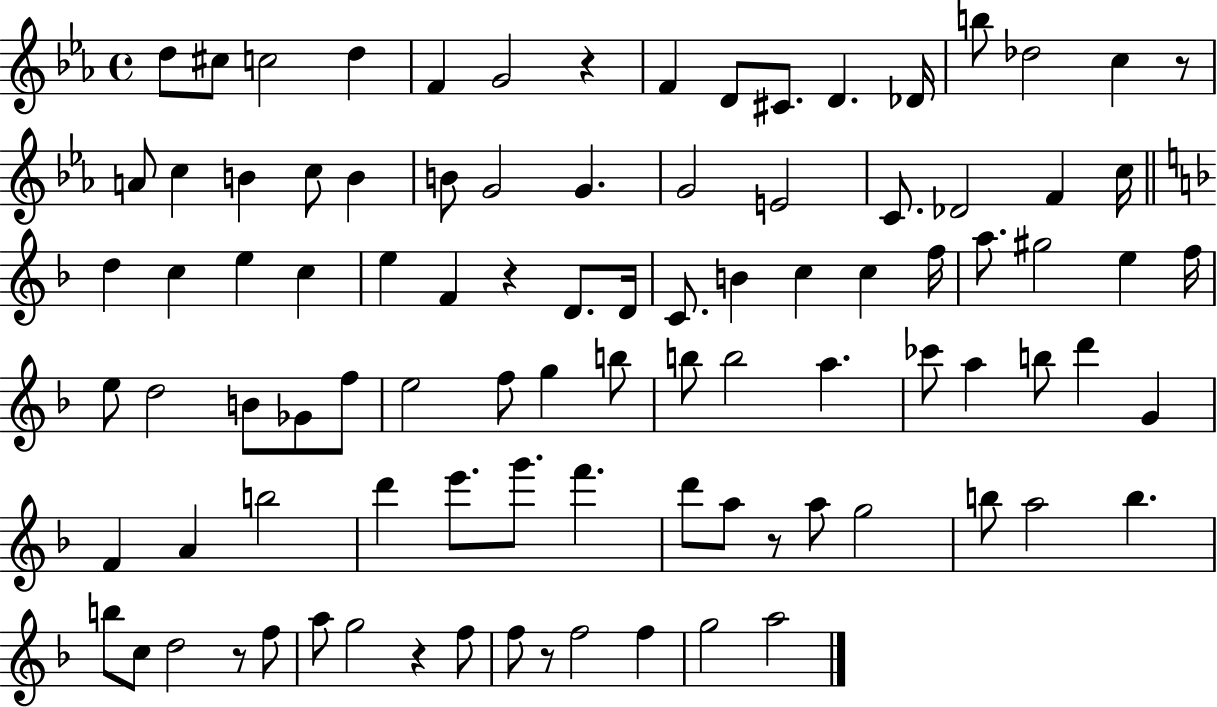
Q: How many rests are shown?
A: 7